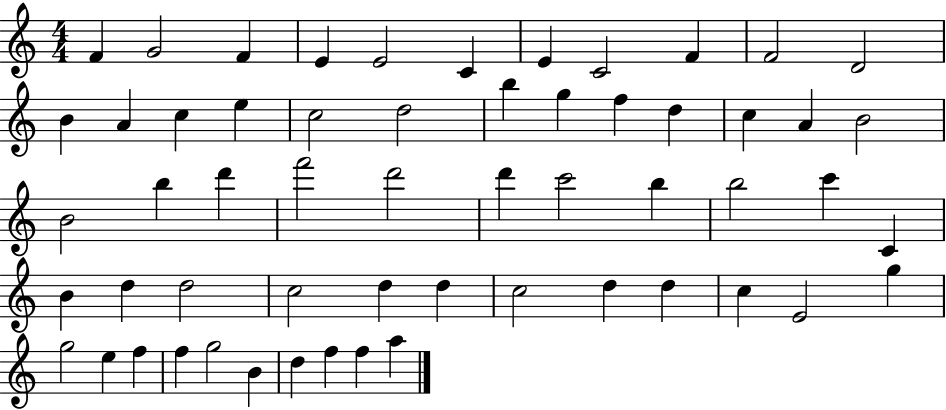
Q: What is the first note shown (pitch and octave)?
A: F4